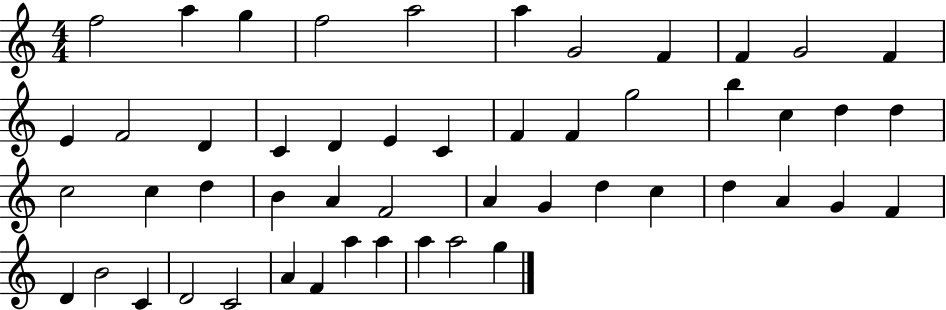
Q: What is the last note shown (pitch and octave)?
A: G5